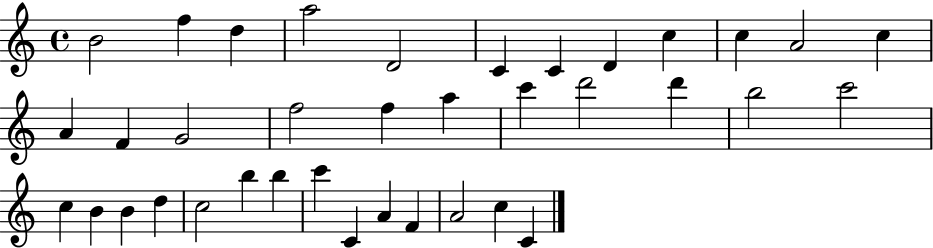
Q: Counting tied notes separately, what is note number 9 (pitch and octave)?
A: C5